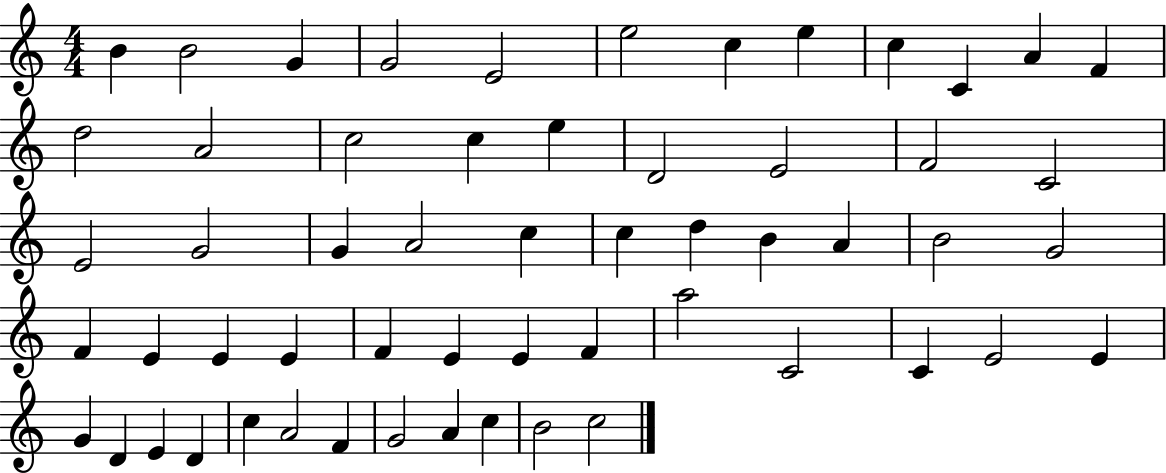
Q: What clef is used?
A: treble